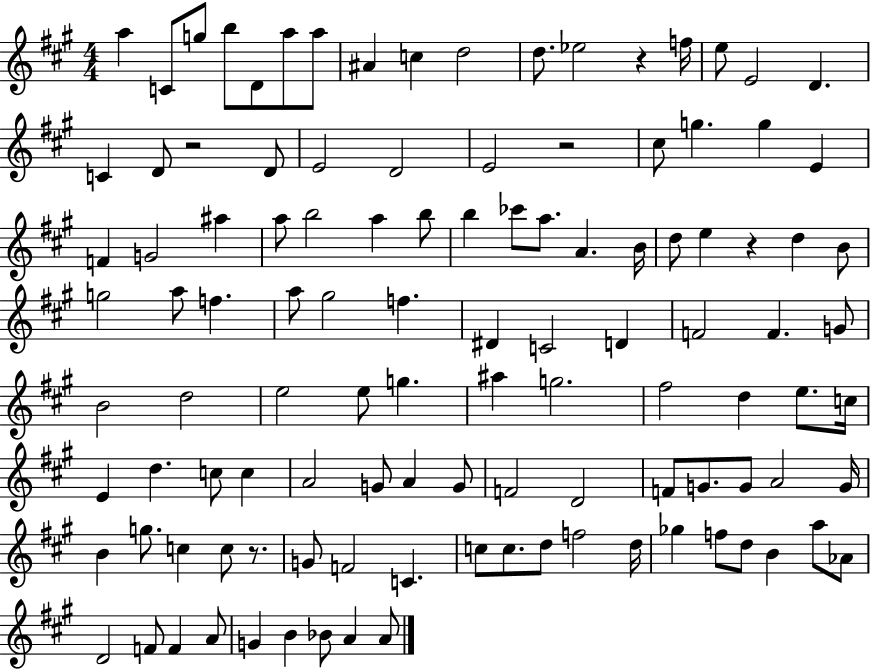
X:1
T:
M:4/4
L:1/8
K:A
a2 =C =g b D a a | ^A2 =c2 d4 | d3/2 _e4 z2 =f/2 | e E4 D3 |
=C2 D z4 D | E4 D4 | E4 z4 | c =g3 =g2 E2 |
=F2 =G4 ^a2 | a b4 a2 b | b2 _c' a3/2 A3 B/2 | d e2 z2 d2 B |
=g4 a =f3 | a g4 =f3 | ^D2 =C4 =D2 | =F4 =F3 =G |
B4 d4 | e4 e =g3 | ^a2 =g6 | f4 d2 e3/2 =c/2 |
E2 d3 =c =c2 | A4 =G A2 =G | =F4 D4 | =F =G3/2 =G A4 =G/2 |
B2 =g3/2 =c2 =c z3/2 | =G =F4 =C3 | =c =c3/2 d =f4 d/2 | _g2 =f d B2 a _A |
D4 =F =F2 A | =G2 B2 _B A2 A |]